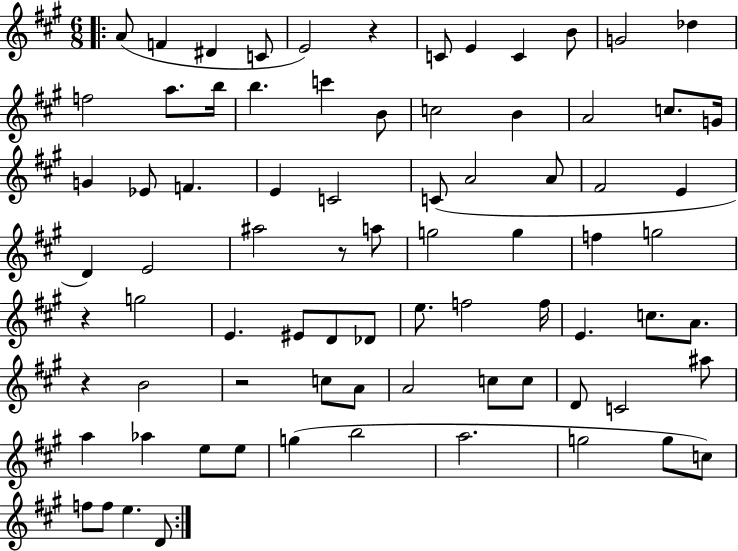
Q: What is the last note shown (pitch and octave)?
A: D4